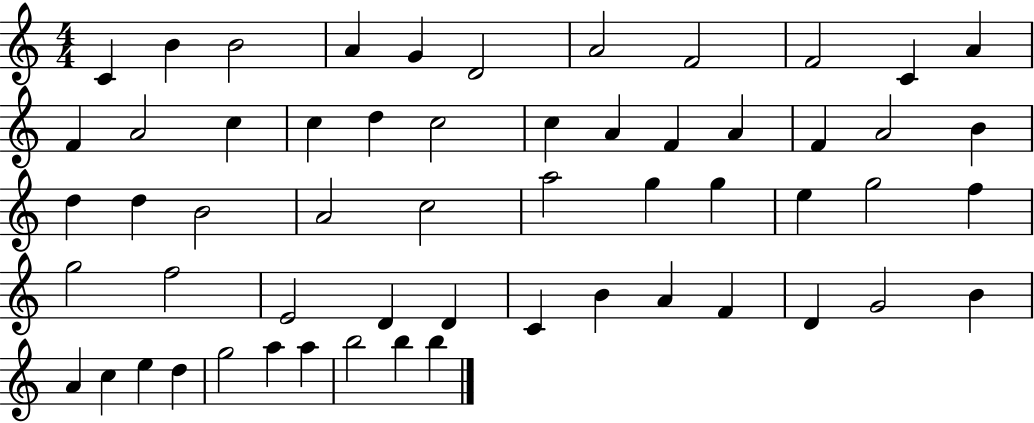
X:1
T:
M:4/4
L:1/8
K:C
C2 B2 B4 | A2 G2 D4 | A4 F4 | F4 C2 A2 |
F2 A4 c2 | c2 d2 c4 | c2 A2 F2 A2 | F2 A4 B2 |
d2 d2 B4 | A4 c4 | a4 g2 g2 | e2 g4 f2 |
g4 f4 | E4 D2 D2 | C2 B2 A2 F2 | D2 G4 B2 |
A2 c2 e2 d2 | g4 a2 a2 | b4 b2 b2 |]